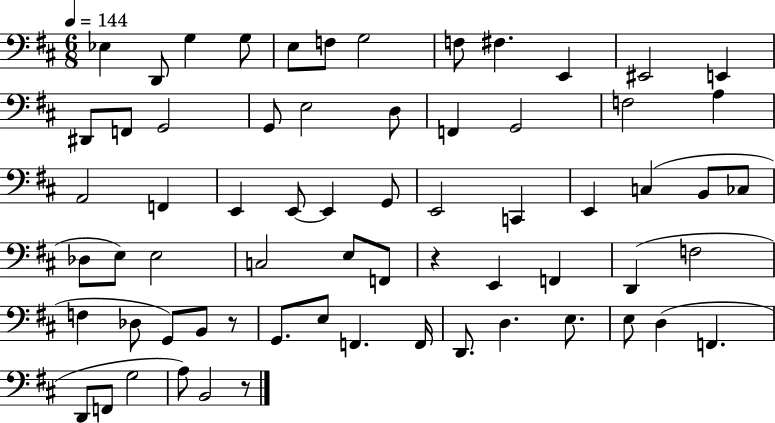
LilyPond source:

{
  \clef bass
  \numericTimeSignature
  \time 6/8
  \key d \major
  \tempo 4 = 144
  ees4 d,8 g4 g8 | e8 f8 g2 | f8 fis4. e,4 | eis,2 e,4 | \break dis,8 f,8 g,2 | g,8 e2 d8 | f,4 g,2 | f2 a4 | \break a,2 f,4 | e,4 e,8~ e,4 g,8 | e,2 c,4 | e,4 c4( b,8 ces8 | \break des8 e8) e2 | c2 e8 f,8 | r4 e,4 f,4 | d,4( f2 | \break f4 des8 g,8) b,8 r8 | g,8. e8 f,4. f,16 | d,8. d4. e8. | e8 d4( f,4. | \break d,8 f,8 g2 | a8) b,2 r8 | \bar "|."
}